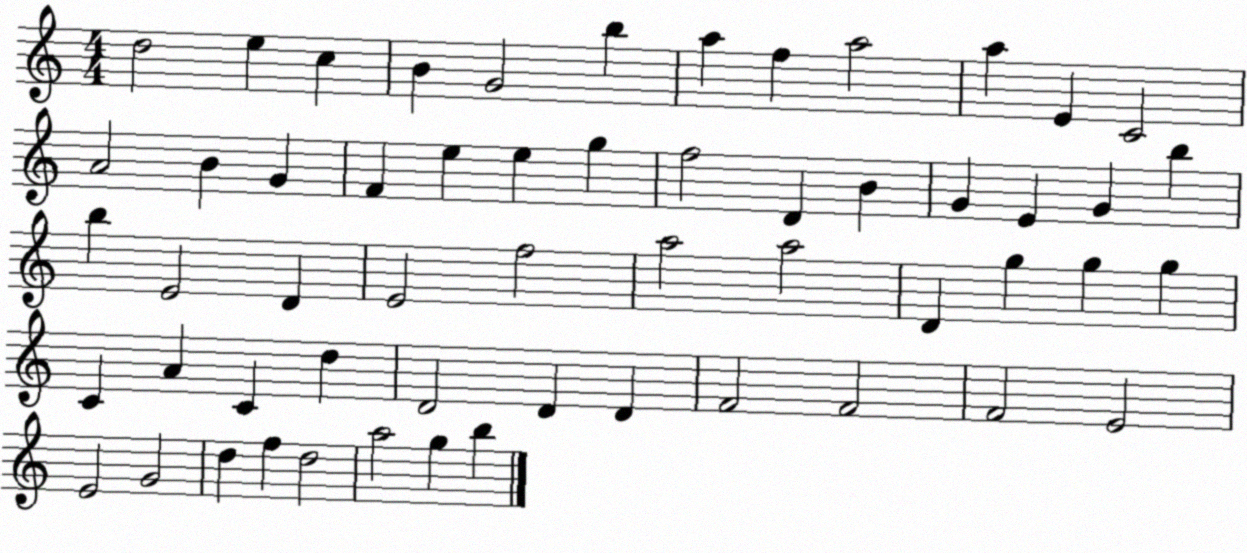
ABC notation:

X:1
T:
M:4/4
L:1/8
K:C
d4 e2 c2 | B2 G4 b2 | a2 f2 a4 | a2 E2 C4 |
A4 B2 G2 | F2 e2 e2 g2 | f4 D2 B2 | G2 E2 G2 b2 |
b2 E4 D2 | E4 f4 | a4 a4 | D2 g2 g2 g2 |
C2 A2 C2 d2 | D4 D2 D2 | F4 F4 | F4 E4 |
E4 G4 | d2 f2 d4 | a4 g2 b2 |]